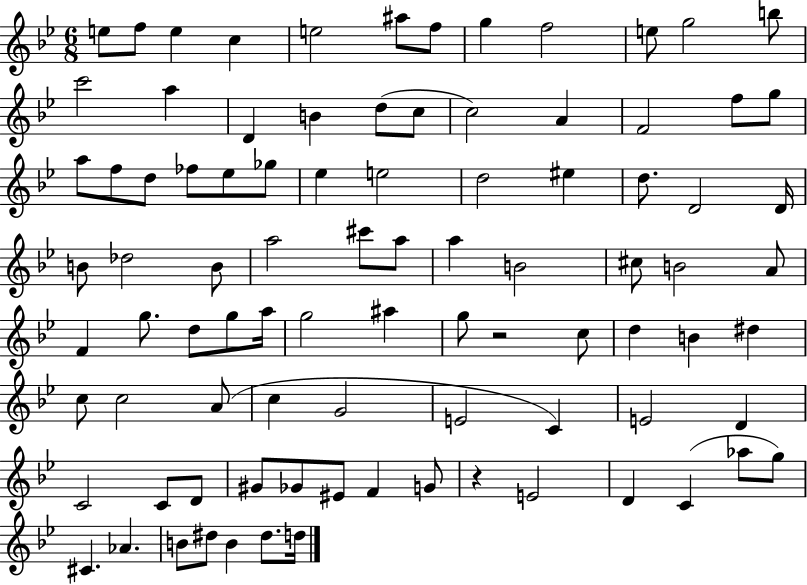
E5/e F5/e E5/q C5/q E5/h A#5/e F5/e G5/q F5/h E5/e G5/h B5/e C6/h A5/q D4/q B4/q D5/e C5/e C5/h A4/q F4/h F5/e G5/e A5/e F5/e D5/e Fb5/e Eb5/e Gb5/e Eb5/q E5/h D5/h E#5/q D5/e. D4/h D4/s B4/e Db5/h B4/e A5/h C#6/e A5/e A5/q B4/h C#5/e B4/h A4/e F4/q G5/e. D5/e G5/e A5/s G5/h A#5/q G5/e R/h C5/e D5/q B4/q D#5/q C5/e C5/h A4/e C5/q G4/h E4/h C4/q E4/h D4/q C4/h C4/e D4/e G#4/e Gb4/e E#4/e F4/q G4/e R/q E4/h D4/q C4/q Ab5/e G5/e C#4/q. Ab4/q. B4/e D#5/e B4/q D#5/e. D5/s